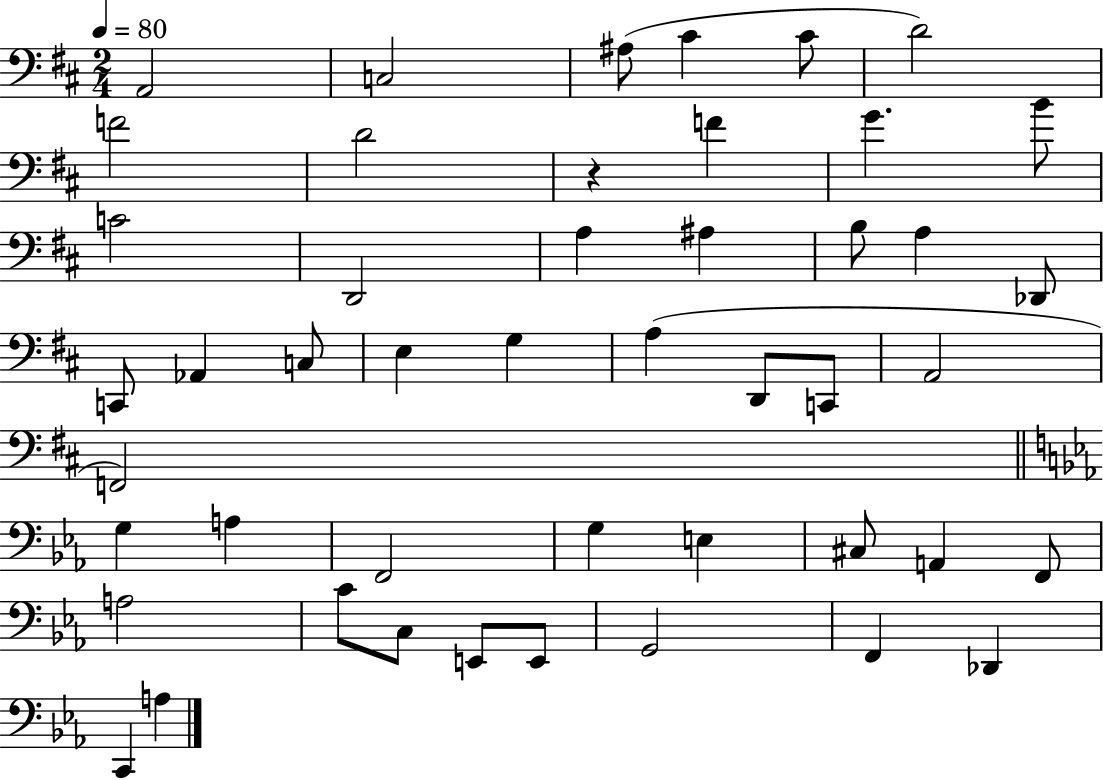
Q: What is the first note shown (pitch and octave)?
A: A2